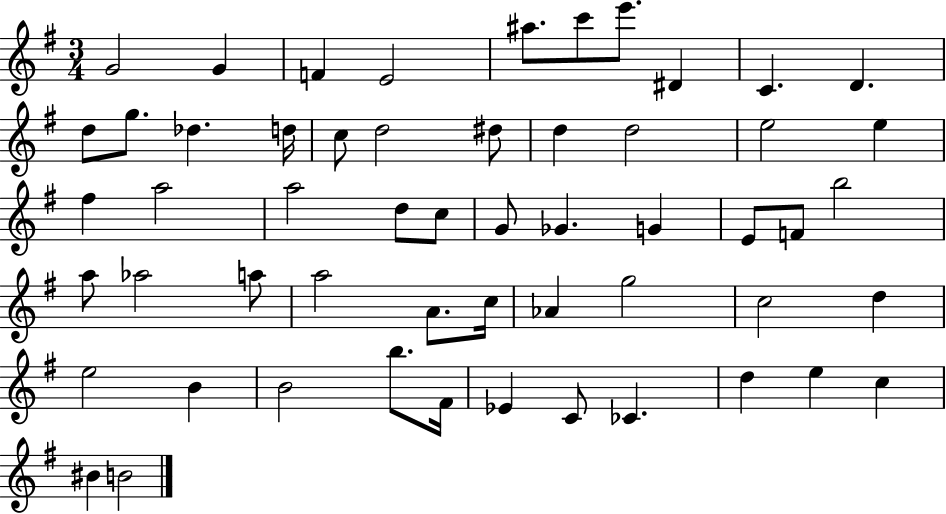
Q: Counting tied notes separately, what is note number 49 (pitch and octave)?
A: C4